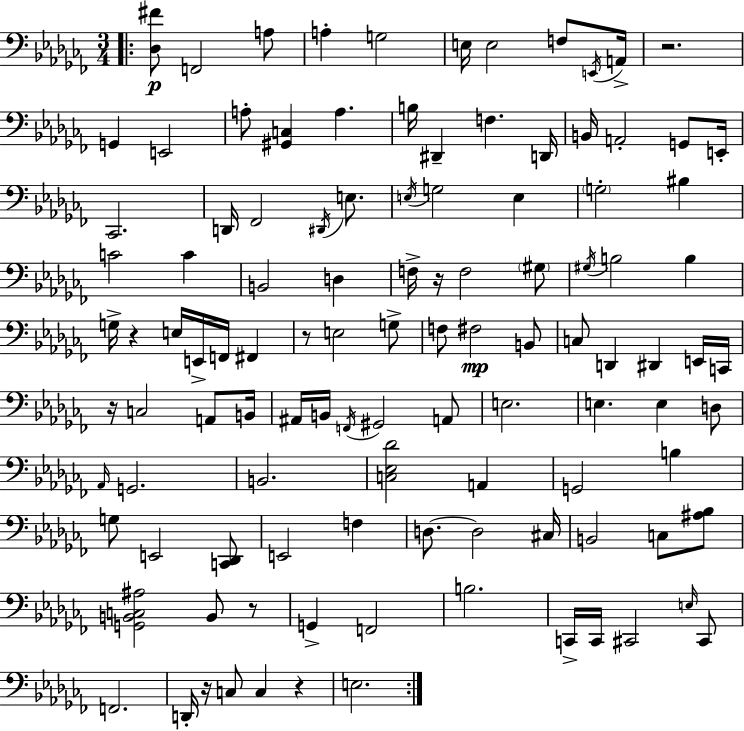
{
  \clef bass
  \numericTimeSignature
  \time 3/4
  \key aes \minor
  \repeat volta 2 { \bar ".|:" <des fis'>8\p f,2 a8 | a4-. g2 | e16 e2 f8 \acciaccatura { e,16 } a,16-> | r2. | \break g,4 e,2 | a8-. <gis, c>4 a4. | b16 dis,4-- f4. d,16 | b,16 a,2-. g,8 e,16-. | \break ces,2. | d,16 fes,2 \acciaccatura { dis,16 } e8. | \acciaccatura { e16 } g2 e4 | \parenthesize g2-. bis4 | \break c'2 c'4 | b,2 d4 | f16-> r16 f2 \parenthesize gis8 | \acciaccatura { gis16 } b2 b4 | \break g16-> r4 e16 e,16-> f,16 fis,4 | r8 e2 g8-> | f8 fis2\mp b,8 | c8 d,4 dis,4 e,16 c,16 | \break r16 c2 a,8 b,16 | ais,16 b,16 \acciaccatura { f,16 } gis,2 a,8 | e2. | e4. e4 d8 | \break \grace { aes,16 } g,2. | b,2. | <c ees des'>2 a,4 | g,2 b4 | \break g8 e,2 <c, des,>8 | e,2 f4 | d8.~ d2 cis16 | b,2 c8 <ais bes>8 | \break <g, b, c ais>2 b,8 r8 | g,4-> f,2 | b2. | c,16-> c,16 cis,2 \grace { e16 } cis,8 | \break f,2. | d,16-. r16 c8 c4 r4 | e2. | }
}